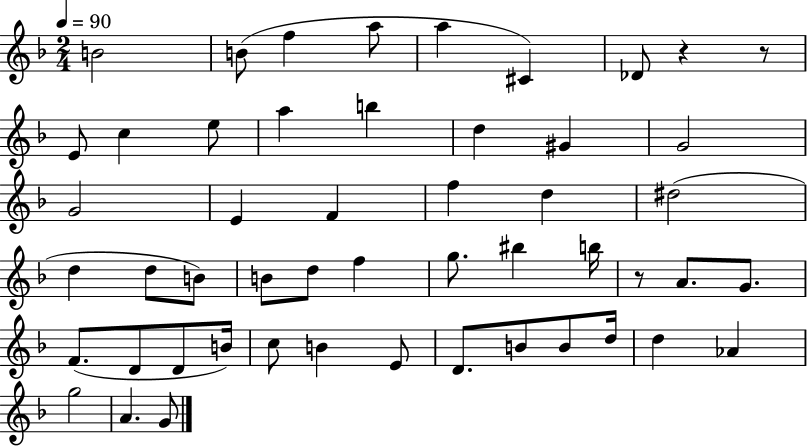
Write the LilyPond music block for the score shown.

{
  \clef treble
  \numericTimeSignature
  \time 2/4
  \key f \major
  \tempo 4 = 90
  b'2 | b'8( f''4 a''8 | a''4 cis'4) | des'8 r4 r8 | \break e'8 c''4 e''8 | a''4 b''4 | d''4 gis'4 | g'2 | \break g'2 | e'4 f'4 | f''4 d''4 | dis''2( | \break d''4 d''8 b'8) | b'8 d''8 f''4 | g''8. bis''4 b''16 | r8 a'8. g'8. | \break f'8.( d'8 d'8 b'16) | c''8 b'4 e'8 | d'8. b'8 b'8 d''16 | d''4 aes'4 | \break g''2 | a'4. g'8 | \bar "|."
}